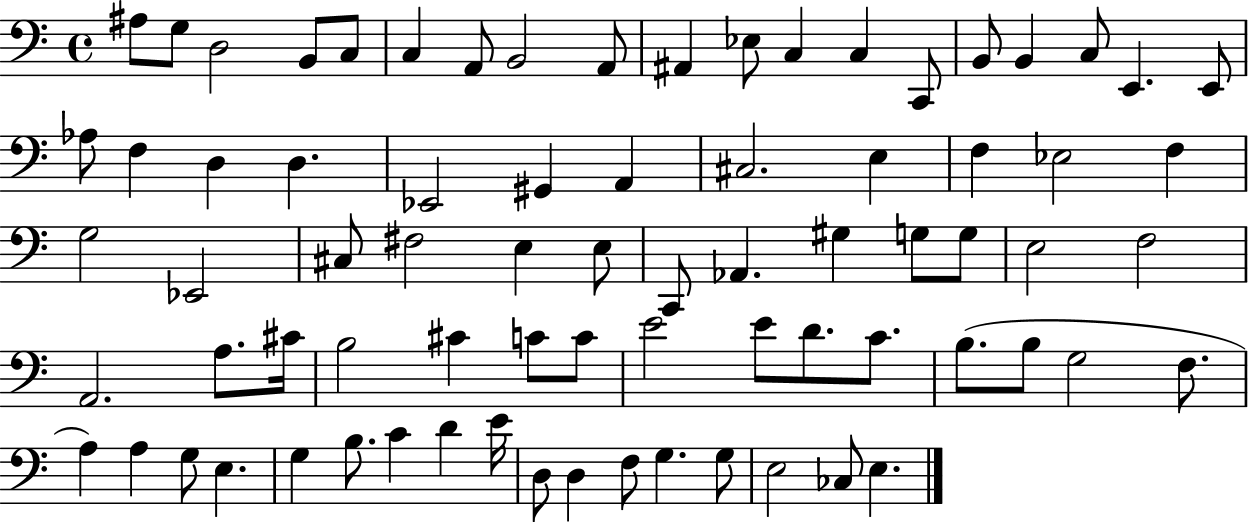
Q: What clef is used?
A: bass